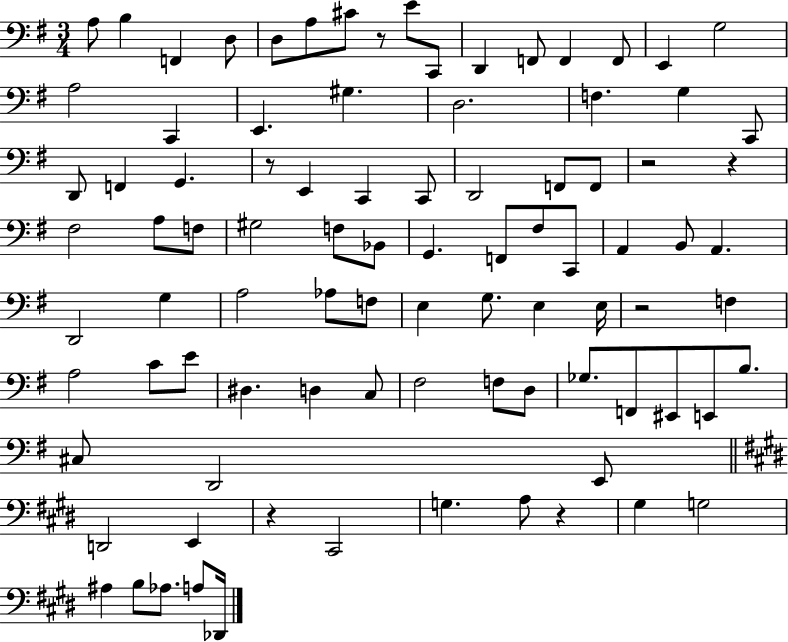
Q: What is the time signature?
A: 3/4